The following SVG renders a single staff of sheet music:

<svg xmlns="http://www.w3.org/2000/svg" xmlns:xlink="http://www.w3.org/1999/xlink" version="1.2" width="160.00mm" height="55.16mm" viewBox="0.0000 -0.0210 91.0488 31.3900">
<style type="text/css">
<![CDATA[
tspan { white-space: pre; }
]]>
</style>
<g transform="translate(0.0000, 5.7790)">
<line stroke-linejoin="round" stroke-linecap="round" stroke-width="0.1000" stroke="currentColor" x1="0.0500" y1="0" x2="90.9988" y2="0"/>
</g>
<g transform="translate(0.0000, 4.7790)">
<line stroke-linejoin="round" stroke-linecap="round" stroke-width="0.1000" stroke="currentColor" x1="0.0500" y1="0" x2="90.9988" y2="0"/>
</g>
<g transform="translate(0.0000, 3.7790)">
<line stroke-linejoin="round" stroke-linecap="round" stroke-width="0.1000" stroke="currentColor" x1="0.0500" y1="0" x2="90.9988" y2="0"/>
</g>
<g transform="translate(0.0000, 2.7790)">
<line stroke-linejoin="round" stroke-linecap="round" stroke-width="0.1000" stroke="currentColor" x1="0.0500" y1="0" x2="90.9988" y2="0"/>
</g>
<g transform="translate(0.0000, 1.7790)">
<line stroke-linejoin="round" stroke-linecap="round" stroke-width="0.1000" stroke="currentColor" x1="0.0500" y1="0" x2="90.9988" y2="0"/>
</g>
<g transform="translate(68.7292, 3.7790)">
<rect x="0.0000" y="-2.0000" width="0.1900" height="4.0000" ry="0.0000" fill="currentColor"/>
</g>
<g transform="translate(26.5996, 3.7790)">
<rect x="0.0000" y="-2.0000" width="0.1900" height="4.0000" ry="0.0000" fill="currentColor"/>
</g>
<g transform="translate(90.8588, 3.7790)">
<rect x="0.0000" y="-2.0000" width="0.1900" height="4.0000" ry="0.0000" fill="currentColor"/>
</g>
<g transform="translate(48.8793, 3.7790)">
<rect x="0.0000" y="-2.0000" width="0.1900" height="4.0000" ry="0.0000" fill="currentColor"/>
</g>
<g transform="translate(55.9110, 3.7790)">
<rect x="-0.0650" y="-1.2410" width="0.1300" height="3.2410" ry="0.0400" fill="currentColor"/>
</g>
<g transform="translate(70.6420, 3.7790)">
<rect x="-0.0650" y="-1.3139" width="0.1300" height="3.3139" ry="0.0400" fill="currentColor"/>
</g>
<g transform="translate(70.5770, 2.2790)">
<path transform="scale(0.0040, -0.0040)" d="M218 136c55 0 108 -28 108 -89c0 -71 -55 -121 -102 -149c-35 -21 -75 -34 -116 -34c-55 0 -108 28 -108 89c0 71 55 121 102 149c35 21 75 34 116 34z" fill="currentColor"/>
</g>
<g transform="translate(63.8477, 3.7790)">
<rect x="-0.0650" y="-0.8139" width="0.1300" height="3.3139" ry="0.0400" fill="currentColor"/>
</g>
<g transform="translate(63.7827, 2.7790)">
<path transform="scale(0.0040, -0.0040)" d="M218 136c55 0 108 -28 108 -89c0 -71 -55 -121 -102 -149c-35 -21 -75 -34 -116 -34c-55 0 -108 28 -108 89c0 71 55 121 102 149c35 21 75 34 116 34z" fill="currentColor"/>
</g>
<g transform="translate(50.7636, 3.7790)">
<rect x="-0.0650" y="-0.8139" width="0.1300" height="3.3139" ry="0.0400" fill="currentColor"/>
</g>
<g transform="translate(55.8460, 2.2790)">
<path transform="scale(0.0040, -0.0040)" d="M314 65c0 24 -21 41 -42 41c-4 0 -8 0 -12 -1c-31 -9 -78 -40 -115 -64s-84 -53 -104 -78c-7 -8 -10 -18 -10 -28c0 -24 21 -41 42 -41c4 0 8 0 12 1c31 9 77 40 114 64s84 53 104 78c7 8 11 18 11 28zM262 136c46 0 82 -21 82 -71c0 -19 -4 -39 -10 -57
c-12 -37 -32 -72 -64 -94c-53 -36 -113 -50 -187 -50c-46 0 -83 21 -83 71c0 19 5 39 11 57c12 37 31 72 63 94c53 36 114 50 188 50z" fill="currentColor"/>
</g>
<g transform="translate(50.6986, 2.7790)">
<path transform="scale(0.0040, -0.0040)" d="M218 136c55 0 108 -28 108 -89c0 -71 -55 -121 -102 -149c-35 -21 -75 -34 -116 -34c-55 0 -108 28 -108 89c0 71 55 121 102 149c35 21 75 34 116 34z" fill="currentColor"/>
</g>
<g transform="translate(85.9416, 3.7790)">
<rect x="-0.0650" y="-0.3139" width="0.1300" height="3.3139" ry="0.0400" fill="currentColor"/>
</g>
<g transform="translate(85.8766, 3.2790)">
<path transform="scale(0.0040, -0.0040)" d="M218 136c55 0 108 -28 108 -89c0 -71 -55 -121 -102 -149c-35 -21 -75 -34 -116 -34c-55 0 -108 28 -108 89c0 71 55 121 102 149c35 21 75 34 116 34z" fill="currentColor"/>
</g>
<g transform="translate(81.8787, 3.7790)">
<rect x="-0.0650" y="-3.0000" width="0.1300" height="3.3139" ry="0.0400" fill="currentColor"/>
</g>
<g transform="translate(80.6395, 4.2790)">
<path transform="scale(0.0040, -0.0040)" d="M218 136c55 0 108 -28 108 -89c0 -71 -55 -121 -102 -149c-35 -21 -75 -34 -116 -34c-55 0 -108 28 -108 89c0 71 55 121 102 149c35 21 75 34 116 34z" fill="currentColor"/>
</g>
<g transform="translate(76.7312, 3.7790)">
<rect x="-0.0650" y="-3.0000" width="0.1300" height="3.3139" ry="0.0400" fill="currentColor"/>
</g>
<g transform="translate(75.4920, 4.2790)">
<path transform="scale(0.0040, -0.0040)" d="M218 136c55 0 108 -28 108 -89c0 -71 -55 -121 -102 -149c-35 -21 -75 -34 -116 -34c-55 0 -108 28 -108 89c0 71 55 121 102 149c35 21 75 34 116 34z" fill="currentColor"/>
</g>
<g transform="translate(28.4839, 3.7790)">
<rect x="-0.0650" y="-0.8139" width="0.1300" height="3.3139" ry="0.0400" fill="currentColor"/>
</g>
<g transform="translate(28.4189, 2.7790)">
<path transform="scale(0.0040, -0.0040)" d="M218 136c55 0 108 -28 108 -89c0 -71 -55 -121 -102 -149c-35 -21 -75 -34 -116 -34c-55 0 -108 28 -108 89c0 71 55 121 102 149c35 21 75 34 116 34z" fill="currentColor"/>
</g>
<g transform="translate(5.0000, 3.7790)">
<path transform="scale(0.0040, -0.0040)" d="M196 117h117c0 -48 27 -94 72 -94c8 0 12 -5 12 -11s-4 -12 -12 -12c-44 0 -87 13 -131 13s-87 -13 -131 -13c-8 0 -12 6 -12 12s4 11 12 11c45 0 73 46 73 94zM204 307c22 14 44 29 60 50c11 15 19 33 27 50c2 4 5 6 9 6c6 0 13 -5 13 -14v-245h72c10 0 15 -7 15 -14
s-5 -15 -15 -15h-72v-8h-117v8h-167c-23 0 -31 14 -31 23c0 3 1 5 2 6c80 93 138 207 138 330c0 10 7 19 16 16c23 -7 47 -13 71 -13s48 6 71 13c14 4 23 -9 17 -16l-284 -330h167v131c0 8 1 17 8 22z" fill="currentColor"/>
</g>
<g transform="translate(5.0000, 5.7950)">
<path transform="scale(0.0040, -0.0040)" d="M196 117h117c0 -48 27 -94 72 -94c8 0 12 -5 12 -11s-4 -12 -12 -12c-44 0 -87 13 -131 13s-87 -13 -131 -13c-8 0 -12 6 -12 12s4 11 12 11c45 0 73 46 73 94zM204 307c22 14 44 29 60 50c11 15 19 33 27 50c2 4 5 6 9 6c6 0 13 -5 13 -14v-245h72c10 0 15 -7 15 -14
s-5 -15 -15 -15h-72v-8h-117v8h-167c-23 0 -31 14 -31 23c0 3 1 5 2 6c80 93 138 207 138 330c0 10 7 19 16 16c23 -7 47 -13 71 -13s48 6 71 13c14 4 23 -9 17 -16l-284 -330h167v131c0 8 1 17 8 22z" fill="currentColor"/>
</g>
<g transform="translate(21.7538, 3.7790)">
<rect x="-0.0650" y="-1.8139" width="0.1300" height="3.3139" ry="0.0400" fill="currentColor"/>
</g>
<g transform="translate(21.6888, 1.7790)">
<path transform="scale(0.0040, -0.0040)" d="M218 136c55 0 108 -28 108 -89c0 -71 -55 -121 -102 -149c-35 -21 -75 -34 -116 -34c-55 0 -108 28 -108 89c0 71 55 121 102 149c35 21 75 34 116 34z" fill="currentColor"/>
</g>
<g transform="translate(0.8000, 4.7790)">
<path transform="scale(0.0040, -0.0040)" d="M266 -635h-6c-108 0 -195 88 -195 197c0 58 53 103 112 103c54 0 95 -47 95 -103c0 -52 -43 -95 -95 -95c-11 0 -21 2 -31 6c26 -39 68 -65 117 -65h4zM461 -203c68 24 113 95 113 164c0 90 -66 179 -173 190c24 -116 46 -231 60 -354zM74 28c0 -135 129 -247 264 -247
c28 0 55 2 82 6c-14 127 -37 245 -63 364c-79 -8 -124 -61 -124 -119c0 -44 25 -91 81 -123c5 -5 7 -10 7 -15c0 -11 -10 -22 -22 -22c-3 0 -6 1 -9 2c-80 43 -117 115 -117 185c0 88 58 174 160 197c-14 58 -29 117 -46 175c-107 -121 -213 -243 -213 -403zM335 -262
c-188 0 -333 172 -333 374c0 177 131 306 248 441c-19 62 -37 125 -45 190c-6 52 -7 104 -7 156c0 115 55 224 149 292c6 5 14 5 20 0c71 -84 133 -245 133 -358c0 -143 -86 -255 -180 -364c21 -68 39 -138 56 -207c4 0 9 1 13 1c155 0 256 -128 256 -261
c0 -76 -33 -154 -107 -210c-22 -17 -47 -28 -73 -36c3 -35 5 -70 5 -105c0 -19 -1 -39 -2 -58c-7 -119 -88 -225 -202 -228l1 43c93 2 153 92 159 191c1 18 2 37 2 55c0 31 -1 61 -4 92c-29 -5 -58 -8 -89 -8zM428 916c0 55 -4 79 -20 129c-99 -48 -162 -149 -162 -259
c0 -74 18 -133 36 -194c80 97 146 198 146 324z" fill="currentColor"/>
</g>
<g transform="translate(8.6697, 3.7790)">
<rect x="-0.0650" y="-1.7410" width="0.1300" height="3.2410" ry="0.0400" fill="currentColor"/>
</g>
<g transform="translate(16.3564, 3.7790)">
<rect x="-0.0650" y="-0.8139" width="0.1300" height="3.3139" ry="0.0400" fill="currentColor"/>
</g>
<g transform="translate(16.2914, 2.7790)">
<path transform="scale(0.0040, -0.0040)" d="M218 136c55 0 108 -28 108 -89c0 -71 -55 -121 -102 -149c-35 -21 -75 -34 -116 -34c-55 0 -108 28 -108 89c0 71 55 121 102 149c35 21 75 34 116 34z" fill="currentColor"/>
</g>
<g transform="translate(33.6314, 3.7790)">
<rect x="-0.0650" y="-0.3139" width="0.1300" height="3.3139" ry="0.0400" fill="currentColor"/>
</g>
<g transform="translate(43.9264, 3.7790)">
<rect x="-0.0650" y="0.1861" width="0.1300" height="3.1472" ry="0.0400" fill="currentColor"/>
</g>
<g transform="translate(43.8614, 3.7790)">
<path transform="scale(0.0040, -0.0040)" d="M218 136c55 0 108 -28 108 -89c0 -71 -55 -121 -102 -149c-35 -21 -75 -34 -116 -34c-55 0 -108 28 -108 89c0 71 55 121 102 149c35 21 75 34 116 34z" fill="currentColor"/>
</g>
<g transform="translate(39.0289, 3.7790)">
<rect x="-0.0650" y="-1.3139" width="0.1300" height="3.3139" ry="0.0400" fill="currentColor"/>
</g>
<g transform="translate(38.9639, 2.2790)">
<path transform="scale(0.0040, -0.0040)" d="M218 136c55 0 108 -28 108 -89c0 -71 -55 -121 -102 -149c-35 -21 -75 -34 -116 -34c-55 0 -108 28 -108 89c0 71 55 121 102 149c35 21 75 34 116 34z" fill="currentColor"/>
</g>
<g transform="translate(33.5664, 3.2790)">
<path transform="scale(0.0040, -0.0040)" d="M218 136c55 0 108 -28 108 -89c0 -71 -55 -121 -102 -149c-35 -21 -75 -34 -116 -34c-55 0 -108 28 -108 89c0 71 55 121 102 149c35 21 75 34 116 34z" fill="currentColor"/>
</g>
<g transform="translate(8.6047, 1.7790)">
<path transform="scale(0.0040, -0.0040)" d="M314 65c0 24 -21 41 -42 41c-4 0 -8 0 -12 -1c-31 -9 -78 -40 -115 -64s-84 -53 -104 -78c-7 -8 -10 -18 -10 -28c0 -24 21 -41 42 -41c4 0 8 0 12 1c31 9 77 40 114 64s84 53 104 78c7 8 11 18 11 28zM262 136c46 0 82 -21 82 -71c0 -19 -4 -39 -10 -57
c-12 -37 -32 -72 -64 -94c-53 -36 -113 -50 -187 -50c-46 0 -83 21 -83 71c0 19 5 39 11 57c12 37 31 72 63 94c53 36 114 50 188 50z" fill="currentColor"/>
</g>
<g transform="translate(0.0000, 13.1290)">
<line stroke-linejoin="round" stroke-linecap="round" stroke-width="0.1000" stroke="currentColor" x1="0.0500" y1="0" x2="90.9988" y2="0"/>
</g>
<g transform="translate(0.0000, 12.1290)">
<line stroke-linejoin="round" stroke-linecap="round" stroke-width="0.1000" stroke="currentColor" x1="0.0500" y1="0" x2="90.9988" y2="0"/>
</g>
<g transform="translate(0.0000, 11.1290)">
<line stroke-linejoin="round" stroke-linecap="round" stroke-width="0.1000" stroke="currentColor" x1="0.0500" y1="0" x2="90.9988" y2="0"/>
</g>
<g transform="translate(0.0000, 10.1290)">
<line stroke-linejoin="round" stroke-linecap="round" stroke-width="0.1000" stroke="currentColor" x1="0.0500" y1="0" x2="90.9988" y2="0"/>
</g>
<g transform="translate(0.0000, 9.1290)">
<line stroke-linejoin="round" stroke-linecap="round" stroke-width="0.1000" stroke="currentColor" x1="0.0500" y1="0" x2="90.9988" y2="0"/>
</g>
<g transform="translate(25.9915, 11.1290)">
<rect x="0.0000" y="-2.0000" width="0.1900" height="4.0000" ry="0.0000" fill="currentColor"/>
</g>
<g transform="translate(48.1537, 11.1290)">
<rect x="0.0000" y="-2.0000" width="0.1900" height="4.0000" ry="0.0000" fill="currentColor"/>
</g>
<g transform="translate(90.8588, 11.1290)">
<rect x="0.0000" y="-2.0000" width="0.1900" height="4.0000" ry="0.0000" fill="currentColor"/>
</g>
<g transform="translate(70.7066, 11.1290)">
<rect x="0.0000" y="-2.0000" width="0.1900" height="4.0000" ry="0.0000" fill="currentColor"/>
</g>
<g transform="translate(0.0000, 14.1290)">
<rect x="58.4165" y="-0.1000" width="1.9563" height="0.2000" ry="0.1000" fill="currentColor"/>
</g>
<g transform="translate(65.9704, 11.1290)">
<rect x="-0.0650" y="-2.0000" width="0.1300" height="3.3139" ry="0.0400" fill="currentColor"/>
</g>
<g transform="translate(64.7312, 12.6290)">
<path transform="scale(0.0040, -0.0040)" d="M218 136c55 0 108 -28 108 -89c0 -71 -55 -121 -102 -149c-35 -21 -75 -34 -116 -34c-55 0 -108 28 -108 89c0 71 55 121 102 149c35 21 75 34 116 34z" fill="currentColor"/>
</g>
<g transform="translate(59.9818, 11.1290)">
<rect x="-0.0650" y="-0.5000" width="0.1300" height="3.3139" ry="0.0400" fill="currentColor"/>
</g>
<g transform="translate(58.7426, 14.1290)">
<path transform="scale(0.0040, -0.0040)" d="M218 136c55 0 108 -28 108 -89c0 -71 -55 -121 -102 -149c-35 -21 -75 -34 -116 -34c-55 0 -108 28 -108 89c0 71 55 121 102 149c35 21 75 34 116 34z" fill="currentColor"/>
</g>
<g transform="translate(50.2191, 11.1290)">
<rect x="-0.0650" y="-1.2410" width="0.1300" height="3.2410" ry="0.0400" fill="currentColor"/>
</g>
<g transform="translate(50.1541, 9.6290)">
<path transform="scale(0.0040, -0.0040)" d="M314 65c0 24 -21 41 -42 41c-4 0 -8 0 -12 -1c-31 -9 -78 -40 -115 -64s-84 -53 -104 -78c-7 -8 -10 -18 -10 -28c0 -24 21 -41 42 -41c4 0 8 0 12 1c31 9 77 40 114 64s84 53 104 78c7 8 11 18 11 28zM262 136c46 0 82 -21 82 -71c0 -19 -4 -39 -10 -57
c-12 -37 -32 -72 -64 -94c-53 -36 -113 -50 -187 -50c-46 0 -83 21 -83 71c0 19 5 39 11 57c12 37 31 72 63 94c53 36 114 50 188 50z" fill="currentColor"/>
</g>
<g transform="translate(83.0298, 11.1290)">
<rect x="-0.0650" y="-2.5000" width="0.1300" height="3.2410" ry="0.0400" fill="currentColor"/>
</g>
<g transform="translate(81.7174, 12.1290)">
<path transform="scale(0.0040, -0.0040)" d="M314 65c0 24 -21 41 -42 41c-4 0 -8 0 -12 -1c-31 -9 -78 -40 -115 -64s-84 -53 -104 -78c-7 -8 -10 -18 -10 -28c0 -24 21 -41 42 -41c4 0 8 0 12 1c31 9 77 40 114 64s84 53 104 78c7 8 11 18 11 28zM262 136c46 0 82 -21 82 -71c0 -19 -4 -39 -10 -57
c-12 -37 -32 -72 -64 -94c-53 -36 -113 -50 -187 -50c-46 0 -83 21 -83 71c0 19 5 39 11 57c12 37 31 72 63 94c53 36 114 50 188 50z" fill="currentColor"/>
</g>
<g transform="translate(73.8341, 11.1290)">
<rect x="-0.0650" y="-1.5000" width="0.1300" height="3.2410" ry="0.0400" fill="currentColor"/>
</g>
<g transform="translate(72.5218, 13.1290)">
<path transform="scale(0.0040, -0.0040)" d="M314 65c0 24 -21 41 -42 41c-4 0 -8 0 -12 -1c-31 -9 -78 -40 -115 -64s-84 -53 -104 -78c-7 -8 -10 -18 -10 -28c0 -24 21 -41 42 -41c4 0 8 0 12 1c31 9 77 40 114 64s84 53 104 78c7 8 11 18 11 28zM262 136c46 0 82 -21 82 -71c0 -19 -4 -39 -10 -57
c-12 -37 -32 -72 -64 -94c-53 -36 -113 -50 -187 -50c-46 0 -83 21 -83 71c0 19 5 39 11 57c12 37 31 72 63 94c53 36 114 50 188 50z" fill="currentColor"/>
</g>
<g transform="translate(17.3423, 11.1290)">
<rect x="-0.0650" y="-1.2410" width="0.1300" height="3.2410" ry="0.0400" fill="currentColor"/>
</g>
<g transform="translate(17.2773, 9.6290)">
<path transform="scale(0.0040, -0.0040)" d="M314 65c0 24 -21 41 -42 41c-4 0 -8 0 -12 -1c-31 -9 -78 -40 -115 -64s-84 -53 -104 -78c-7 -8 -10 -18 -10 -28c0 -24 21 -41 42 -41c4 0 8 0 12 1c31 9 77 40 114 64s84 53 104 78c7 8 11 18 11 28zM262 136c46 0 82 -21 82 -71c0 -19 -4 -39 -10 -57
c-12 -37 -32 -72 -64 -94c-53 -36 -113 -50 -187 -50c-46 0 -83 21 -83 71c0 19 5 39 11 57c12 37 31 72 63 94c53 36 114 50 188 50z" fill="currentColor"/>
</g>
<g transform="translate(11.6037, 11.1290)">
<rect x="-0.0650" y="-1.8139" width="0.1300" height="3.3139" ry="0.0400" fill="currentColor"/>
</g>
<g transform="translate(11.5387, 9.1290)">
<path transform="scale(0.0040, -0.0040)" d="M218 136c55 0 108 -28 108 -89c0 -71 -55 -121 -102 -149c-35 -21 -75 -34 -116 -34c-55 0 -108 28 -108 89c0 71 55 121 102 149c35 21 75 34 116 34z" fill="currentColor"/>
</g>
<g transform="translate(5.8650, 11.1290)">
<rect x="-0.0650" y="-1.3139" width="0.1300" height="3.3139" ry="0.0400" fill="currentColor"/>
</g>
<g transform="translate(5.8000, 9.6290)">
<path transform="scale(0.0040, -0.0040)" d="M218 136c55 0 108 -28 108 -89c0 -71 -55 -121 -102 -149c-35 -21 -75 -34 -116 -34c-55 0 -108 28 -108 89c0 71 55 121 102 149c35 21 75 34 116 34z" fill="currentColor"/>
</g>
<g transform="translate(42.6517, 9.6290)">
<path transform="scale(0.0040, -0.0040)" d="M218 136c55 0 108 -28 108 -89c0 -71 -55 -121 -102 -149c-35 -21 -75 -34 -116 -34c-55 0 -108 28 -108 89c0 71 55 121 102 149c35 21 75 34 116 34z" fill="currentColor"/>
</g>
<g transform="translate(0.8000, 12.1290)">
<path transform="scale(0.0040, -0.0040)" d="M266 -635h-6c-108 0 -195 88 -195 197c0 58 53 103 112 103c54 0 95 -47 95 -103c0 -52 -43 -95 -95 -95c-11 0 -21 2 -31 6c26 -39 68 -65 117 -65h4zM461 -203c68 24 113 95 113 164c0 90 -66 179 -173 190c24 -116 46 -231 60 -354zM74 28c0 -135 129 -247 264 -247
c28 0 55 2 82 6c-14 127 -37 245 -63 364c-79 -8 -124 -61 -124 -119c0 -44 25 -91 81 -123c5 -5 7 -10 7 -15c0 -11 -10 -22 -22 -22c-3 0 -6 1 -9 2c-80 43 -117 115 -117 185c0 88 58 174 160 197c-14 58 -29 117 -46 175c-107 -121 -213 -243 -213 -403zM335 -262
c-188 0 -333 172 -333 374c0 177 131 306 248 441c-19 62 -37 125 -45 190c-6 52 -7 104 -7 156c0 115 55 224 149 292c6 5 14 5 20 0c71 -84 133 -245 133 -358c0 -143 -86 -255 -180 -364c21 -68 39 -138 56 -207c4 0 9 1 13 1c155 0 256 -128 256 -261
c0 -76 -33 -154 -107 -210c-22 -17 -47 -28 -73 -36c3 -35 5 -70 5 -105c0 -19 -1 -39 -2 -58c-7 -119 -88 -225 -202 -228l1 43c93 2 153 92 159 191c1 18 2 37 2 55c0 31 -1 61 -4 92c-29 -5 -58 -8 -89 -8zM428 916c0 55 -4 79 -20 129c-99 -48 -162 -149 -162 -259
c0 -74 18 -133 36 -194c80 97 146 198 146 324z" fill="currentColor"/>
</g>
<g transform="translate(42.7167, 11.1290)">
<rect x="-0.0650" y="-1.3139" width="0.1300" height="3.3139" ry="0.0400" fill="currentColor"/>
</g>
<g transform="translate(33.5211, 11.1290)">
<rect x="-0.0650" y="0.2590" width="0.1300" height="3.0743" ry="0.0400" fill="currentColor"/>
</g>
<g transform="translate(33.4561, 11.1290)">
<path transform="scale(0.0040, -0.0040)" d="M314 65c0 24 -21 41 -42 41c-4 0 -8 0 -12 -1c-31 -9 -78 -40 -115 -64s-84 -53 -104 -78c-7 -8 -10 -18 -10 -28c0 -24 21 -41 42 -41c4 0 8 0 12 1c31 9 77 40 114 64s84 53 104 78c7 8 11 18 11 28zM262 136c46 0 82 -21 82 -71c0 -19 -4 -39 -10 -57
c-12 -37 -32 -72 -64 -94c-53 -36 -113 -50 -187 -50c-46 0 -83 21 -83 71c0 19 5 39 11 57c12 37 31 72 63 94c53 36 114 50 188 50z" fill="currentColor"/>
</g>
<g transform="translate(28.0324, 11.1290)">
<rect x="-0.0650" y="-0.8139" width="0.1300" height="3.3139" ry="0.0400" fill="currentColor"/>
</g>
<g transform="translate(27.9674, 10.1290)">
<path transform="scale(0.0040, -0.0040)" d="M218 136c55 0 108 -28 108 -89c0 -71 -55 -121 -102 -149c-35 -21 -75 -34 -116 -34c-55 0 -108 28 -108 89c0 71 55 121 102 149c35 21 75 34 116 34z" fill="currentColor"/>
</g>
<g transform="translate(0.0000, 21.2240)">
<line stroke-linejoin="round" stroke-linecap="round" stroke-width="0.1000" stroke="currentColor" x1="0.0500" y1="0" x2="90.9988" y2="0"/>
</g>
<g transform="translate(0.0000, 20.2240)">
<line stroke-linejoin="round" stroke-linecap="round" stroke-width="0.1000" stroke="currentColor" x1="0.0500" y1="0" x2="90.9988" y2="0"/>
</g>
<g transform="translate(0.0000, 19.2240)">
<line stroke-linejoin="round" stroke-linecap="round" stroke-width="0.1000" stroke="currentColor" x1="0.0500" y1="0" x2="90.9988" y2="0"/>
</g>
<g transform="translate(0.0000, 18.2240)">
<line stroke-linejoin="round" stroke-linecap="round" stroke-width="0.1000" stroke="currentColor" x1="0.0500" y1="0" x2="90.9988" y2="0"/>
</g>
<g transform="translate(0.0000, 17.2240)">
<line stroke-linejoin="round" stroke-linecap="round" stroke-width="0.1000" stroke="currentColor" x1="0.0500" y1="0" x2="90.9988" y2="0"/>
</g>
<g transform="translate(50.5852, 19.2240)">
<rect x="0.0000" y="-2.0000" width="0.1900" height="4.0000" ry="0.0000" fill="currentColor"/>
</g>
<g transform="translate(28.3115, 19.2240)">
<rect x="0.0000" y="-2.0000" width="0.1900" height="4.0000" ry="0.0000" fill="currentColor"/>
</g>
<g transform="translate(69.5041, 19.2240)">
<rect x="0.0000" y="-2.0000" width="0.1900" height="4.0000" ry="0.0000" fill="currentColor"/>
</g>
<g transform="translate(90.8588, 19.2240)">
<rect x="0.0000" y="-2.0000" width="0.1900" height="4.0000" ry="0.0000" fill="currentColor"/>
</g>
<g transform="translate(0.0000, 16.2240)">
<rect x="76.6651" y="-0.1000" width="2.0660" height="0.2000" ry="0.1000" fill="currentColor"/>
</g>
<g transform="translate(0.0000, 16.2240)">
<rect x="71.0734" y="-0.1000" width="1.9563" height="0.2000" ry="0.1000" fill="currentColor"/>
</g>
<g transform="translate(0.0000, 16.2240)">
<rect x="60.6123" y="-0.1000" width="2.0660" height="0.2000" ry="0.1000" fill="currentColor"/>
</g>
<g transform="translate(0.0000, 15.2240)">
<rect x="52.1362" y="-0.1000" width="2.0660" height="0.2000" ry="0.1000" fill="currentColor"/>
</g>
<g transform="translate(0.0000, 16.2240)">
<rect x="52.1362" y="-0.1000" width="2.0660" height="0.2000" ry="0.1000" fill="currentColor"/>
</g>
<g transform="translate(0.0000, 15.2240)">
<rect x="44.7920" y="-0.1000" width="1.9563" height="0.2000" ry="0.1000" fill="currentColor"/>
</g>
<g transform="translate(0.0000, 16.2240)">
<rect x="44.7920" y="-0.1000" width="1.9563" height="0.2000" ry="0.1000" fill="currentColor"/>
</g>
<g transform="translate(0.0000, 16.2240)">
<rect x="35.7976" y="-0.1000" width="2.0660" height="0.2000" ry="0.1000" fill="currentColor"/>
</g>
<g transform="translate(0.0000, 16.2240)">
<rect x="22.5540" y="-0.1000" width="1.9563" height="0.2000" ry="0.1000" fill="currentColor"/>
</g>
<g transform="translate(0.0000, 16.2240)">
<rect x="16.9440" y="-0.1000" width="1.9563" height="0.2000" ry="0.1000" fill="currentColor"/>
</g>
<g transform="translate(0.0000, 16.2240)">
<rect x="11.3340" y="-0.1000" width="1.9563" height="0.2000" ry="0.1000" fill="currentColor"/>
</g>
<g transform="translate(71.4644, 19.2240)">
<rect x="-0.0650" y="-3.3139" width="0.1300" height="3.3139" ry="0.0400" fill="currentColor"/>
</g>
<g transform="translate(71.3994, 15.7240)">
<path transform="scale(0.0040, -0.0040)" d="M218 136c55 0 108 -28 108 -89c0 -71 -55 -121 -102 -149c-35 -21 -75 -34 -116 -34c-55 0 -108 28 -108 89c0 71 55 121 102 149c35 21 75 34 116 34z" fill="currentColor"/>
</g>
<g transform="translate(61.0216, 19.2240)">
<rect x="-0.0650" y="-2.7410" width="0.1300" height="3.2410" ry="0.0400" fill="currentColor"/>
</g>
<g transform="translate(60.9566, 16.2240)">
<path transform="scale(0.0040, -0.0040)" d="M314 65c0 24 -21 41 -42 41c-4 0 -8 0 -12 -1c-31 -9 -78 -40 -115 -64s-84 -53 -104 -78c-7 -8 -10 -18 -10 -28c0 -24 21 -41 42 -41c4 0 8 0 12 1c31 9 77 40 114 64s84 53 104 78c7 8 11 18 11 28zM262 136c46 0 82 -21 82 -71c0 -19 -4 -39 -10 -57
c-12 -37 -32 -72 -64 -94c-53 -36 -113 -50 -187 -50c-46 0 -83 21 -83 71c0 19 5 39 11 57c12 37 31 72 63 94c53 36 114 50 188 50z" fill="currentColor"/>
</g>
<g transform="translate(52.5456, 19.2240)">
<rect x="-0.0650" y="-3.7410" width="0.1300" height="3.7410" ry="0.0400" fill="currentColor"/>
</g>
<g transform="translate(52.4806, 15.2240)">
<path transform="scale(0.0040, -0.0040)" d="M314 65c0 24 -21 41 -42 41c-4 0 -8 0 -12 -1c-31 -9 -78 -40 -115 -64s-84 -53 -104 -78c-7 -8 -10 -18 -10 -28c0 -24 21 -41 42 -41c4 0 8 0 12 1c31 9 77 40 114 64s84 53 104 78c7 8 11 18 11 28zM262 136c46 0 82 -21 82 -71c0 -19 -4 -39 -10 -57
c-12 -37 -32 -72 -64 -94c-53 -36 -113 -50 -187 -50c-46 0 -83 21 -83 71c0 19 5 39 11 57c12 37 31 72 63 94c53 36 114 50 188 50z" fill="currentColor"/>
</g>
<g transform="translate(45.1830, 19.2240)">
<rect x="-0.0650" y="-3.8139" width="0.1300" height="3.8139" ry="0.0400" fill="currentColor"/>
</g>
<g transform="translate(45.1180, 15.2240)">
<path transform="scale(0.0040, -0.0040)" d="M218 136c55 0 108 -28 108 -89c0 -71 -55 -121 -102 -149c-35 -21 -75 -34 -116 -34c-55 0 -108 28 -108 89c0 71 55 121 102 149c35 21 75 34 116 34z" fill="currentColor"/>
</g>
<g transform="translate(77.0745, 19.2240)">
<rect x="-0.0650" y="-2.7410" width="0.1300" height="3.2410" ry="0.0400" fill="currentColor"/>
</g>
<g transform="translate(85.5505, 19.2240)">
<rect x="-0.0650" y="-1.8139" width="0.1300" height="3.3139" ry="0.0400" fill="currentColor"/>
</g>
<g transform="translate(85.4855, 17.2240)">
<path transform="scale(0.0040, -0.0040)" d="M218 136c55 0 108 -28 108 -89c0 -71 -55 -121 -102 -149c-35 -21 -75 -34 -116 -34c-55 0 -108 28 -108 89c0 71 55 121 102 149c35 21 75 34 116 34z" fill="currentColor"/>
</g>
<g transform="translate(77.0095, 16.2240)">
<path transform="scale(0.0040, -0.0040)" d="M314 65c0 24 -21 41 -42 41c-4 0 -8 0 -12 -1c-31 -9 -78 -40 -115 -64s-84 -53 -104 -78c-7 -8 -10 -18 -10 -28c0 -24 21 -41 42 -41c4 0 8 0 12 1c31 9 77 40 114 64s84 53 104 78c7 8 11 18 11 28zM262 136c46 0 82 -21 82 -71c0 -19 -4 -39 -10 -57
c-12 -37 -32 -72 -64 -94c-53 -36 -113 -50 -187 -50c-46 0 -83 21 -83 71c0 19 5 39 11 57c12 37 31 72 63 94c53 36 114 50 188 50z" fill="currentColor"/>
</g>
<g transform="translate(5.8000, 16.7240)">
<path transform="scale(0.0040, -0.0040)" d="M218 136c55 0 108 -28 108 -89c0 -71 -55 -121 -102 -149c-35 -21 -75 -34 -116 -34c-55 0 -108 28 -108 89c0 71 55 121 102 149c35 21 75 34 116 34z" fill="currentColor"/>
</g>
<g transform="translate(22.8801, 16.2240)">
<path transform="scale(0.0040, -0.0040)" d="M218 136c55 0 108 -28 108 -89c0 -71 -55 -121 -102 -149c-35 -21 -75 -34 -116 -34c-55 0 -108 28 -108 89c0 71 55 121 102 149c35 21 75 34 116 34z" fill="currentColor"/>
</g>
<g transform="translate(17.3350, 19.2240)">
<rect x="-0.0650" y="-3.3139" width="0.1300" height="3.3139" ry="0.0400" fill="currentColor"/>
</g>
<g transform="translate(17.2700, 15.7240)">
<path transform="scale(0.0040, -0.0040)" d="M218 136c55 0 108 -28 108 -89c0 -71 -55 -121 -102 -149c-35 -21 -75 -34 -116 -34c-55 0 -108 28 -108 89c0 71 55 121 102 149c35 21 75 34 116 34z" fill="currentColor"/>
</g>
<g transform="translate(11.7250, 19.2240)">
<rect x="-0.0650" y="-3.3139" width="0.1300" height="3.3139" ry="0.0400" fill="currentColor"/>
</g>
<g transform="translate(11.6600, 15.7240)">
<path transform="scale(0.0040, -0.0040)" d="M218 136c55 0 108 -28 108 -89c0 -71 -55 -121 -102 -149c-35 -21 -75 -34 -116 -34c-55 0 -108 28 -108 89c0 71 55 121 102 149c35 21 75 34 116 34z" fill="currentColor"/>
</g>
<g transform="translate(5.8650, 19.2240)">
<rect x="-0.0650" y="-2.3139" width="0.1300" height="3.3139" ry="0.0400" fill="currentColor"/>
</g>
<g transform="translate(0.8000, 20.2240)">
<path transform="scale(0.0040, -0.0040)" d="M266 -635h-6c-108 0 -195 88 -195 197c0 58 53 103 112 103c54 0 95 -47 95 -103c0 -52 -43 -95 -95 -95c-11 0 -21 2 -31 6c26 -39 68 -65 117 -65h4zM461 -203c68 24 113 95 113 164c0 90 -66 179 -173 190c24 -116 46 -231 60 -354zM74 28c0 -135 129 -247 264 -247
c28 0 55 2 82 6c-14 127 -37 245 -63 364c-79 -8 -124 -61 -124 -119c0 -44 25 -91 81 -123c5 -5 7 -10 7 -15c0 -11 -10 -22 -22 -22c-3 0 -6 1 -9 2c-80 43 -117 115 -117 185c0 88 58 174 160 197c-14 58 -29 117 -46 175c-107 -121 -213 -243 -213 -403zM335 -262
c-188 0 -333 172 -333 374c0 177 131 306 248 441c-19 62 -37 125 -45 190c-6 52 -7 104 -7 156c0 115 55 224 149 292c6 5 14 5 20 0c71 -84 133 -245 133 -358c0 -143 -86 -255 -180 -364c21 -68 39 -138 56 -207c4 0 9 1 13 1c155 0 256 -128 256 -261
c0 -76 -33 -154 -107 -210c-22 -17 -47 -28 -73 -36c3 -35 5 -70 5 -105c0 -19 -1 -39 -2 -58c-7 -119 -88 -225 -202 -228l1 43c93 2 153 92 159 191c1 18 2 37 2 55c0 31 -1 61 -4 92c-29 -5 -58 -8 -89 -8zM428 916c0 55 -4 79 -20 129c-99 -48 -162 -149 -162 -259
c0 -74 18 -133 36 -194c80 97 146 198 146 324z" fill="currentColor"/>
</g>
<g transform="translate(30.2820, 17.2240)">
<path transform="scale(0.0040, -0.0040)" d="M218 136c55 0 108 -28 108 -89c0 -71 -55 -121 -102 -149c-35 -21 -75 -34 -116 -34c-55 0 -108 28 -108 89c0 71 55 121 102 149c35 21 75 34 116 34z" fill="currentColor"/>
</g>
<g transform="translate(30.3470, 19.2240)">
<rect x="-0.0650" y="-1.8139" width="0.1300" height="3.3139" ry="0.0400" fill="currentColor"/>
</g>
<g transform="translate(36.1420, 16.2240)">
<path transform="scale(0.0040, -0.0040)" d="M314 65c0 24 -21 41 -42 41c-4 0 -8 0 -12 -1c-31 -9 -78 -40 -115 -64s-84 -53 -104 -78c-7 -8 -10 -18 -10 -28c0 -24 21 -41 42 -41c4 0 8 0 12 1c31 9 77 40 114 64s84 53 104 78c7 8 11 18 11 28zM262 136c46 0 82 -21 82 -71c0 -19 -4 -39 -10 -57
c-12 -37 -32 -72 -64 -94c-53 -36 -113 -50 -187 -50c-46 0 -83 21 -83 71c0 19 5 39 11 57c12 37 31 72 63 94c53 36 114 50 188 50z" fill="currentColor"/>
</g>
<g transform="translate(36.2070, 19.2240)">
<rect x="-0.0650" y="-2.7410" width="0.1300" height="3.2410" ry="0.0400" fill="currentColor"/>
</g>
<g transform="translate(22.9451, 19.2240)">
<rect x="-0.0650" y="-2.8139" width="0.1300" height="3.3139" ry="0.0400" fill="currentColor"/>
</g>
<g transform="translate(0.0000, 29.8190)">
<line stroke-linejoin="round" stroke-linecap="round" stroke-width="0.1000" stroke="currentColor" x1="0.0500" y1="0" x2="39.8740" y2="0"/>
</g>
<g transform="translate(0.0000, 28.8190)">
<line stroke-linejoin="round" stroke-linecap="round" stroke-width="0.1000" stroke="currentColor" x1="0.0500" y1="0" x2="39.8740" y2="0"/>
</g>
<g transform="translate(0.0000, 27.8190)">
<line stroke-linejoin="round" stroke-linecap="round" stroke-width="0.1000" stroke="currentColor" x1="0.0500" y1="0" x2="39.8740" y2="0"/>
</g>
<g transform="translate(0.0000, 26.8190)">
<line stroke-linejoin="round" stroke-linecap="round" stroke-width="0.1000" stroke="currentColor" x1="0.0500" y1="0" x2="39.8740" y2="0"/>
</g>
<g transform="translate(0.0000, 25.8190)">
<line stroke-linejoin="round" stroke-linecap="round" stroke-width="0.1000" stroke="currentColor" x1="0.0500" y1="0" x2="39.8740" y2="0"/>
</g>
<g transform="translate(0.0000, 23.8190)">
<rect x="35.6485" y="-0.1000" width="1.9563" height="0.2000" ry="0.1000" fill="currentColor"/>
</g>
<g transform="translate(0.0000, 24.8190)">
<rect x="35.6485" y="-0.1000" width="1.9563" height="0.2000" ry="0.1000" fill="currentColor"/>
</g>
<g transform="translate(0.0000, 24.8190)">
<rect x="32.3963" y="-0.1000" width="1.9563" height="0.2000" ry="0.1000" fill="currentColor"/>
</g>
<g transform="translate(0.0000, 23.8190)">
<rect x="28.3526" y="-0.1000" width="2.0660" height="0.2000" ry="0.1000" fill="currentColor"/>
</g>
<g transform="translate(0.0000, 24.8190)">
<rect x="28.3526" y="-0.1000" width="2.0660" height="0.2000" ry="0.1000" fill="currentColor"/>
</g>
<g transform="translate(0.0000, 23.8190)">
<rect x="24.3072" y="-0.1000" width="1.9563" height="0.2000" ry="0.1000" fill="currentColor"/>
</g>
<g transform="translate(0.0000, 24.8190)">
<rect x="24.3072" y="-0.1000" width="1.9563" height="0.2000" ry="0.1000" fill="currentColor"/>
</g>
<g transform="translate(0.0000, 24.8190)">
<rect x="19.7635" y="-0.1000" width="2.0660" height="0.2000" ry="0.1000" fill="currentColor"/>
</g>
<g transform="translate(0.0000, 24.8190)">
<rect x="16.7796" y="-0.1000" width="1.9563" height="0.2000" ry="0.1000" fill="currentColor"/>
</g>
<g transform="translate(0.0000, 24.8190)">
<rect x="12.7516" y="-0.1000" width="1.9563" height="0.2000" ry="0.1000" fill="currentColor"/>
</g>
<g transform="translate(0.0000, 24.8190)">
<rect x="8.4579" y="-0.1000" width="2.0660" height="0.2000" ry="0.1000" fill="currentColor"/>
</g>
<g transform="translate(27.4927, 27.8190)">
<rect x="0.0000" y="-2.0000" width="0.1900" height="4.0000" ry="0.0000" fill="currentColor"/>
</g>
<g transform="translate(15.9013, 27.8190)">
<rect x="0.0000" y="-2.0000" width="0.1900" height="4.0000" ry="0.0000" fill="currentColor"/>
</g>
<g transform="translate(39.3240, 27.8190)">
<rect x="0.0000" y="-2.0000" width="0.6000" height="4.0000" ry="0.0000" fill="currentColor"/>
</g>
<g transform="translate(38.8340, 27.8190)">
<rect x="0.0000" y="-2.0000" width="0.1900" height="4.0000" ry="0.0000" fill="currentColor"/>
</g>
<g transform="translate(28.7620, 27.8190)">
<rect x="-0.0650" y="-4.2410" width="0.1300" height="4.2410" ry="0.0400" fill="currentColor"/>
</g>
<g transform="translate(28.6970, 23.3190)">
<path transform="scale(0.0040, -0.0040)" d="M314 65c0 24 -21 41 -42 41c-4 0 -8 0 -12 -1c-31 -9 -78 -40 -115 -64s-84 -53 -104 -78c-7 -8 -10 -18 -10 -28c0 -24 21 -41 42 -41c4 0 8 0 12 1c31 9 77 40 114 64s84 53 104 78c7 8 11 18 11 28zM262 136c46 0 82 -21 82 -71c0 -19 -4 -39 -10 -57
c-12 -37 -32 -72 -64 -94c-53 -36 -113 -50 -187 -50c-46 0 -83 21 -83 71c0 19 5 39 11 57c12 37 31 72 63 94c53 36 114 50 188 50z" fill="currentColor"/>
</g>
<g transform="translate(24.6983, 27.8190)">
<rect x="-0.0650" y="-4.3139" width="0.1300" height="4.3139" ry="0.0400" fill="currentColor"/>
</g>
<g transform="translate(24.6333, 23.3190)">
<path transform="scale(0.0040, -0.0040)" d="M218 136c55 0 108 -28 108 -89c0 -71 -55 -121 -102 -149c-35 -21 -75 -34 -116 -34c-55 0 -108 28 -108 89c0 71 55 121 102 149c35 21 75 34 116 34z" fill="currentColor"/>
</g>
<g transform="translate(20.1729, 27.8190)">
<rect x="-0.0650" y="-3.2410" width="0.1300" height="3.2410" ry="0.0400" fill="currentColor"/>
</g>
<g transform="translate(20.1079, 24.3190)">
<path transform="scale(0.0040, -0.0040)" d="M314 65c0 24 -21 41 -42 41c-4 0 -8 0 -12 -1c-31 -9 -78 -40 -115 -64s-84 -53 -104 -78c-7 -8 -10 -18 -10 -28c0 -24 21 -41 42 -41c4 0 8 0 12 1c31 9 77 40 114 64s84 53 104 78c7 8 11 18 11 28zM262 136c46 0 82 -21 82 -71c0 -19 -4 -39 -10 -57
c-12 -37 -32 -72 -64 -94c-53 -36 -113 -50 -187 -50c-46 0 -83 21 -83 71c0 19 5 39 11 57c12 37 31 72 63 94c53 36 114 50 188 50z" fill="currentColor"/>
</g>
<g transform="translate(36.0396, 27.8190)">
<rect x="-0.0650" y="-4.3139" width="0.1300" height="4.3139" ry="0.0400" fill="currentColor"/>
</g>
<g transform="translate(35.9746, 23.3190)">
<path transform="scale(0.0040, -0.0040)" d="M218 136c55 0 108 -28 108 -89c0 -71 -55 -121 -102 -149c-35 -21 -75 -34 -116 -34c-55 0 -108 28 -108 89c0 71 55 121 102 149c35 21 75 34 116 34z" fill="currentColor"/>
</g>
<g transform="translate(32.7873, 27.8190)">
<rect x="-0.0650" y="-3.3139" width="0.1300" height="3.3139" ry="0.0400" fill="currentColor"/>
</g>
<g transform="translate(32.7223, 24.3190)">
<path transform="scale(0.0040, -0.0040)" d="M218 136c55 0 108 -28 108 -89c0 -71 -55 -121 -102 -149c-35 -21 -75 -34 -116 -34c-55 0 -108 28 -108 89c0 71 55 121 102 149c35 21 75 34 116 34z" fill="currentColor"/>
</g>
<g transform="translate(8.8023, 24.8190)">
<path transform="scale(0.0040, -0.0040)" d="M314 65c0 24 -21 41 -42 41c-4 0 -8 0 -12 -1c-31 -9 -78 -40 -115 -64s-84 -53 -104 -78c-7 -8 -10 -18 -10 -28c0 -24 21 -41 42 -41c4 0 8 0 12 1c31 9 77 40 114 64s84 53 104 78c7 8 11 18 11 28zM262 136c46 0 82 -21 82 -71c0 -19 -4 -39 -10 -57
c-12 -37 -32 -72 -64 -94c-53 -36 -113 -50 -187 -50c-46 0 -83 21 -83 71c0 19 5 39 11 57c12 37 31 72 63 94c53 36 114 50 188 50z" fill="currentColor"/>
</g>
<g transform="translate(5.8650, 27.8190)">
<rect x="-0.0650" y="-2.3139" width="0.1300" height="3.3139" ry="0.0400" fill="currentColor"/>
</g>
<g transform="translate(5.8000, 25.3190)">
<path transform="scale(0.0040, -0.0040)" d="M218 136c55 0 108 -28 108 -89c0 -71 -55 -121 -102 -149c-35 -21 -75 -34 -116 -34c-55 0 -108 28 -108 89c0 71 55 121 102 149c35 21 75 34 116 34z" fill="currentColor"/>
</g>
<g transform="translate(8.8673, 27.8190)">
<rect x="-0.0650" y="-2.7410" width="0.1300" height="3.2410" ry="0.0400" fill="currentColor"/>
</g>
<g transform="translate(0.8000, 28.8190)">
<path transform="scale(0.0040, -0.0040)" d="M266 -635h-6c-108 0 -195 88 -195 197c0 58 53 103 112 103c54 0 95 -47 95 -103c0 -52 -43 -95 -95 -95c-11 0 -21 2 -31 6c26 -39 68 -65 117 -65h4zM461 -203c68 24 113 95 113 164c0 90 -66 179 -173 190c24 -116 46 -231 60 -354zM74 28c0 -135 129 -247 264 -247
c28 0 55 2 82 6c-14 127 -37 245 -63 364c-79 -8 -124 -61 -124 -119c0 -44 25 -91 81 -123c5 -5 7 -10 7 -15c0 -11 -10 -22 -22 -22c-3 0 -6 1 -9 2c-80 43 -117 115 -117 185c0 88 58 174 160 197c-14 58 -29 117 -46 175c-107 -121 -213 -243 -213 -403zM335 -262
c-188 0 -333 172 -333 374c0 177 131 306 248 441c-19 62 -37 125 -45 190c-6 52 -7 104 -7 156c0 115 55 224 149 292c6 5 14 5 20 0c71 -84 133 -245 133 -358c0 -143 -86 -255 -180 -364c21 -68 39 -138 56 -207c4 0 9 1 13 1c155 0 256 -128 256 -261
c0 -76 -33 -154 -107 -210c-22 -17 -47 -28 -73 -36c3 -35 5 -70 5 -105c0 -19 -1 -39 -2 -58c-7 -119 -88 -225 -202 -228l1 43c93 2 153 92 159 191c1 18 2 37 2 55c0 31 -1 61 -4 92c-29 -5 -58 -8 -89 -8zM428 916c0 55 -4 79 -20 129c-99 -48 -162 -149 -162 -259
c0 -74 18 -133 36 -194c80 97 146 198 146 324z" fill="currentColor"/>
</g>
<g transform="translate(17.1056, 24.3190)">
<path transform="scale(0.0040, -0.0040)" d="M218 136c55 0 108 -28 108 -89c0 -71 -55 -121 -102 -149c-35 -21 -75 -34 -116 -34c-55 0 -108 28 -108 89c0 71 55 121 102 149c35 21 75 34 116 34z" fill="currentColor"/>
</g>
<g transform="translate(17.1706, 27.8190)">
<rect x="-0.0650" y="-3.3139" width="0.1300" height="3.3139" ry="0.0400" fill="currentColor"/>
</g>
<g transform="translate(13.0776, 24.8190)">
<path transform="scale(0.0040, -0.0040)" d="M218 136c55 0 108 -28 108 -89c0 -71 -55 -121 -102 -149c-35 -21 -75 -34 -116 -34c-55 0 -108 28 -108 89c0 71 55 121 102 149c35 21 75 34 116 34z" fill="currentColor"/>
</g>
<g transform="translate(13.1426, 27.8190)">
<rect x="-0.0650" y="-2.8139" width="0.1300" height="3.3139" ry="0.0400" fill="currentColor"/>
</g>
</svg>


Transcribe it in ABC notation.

X:1
T:
M:4/4
L:1/8
K:C
f4 d2 f2 | d2 c2 e2 B2 | d2 e4 d2 | e2 A2 A2 c2 |
e2 f2 e4 | d2 B4 e2 | e4 C2 F2 | E4 G4 |
g2 b2 b2 a2 | f2 a4 c'2 | c'4 a4 | b2 a4 f2 |
g2 a4 a2 | b2 b4 d'2 | d'4 b2 d'2 |]